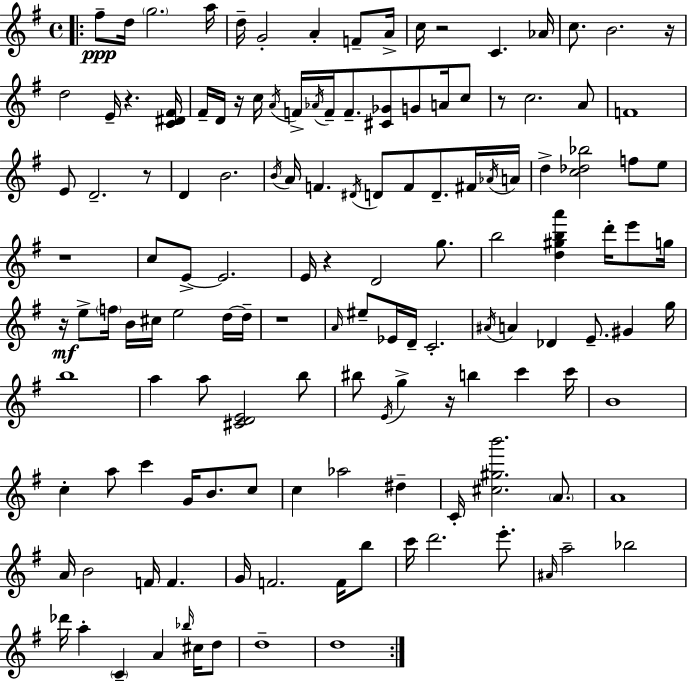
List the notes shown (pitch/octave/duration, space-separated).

F#5/e D5/s G5/h. A5/s D5/s G4/h A4/q F4/e A4/s C5/s R/h C4/q. Ab4/s C5/e. B4/h. R/s D5/h E4/s R/q. [C4,D#4,F#4]/s F#4/s D4/s R/s C5/s {A4/s} F4/s {Ab4/s} F4/s F4/e. [C#4,Gb4]/e G4/e A4/s C5/e R/e C5/h. A4/e F4/w E4/e D4/h. R/e D4/q B4/h. {B4/s} A4/s F4/q. {D#4/s} D4/e F4/e D4/e. F#4/s {Ab4/s} A4/s D5/q [C5,Db5,Bb5]/h F5/e E5/e R/w C5/e E4/e E4/h. E4/s R/q D4/h G5/e. B5/h [D5,G#5,B5,A6]/q D6/s E6/e G5/s R/s E5/e F5/s B4/s C#5/s E5/h D5/s D5/s R/w {A4/s} E#5/e Eb4/s D4/s C4/h. {A#4/s} A4/q Db4/q E4/e. G#4/q G5/s B5/w A5/q A5/e [C#4,D4,E4]/h B5/e B#5/e {E4/s} G5/q R/s B5/q C6/q C6/s B4/w C5/q A5/e C6/q G4/s B4/e. C5/e C5/q Ab5/h D#5/q C4/s [C#5,G#5,B6]/h. A4/e. A4/w A4/s B4/h F4/s F4/q. G4/s F4/h. F4/s B5/e C6/s D6/h. E6/e. {A#4/s} A5/h Bb5/h Db6/s A5/q C4/q A4/q {Bb5/s} C#5/s D5/e D5/w D5/w